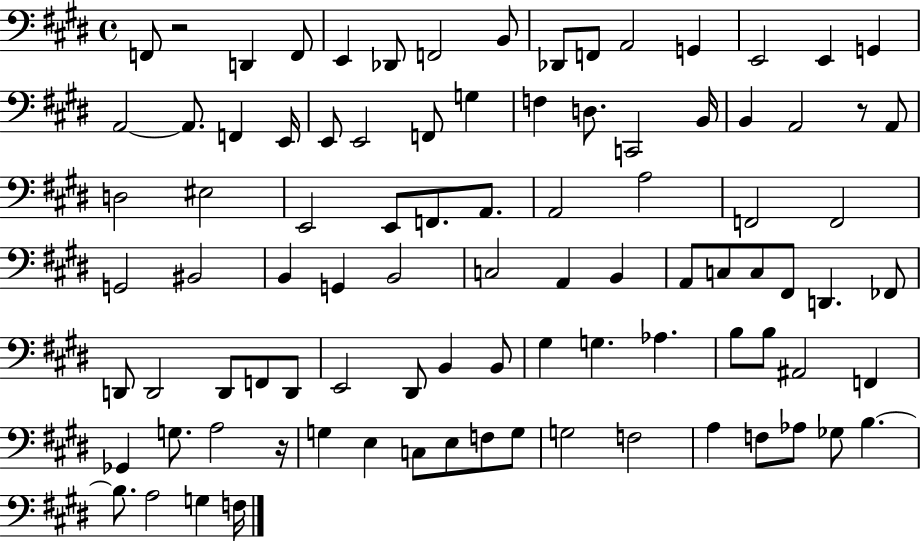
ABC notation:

X:1
T:
M:C
L:1/8
K:E clef=bass
=F,, z4 =D,,2 =F,, | E,,2 _D,, =F,,4 B,, | _D,, =F,, A,,4 =G,,2 | E,,4 E,,2 =G,,2 |
A,,4- A,,3/2 =F,,2 E,,/2 | E,, E,,4 =F,, =G,2 | =F,2 =D,3/2 =C,,4 B,,/2 | B,,2 A,,4 z A,, |
=D,4 ^E,4 | E,,4 E,, =F,,3/2 A,,3/2 | A,,4 A,4 | =F,,4 =F,,4 |
=G,,4 ^B,,4 | B,,2 =G,,2 B,,4 | =C,4 A,,2 B,,2 | A,, =C, =C, F,, =D,,3 _F,, |
=D,, =D,,4 =D,, =F,, =D,, | E,,4 D,, B,,2 B,, | G,2 =G,3 _A,3 | B, B, ^A,,4 =F,,2 |
_G,,2 =G,3/2 A,4 z/2 | =G,2 E,2 =C, E, =F, =G, | =G,4 =F,4 | A,2 =F, _A, _G, B,3- |
B,3/2 A,4 =G,2 =F,/2 |]